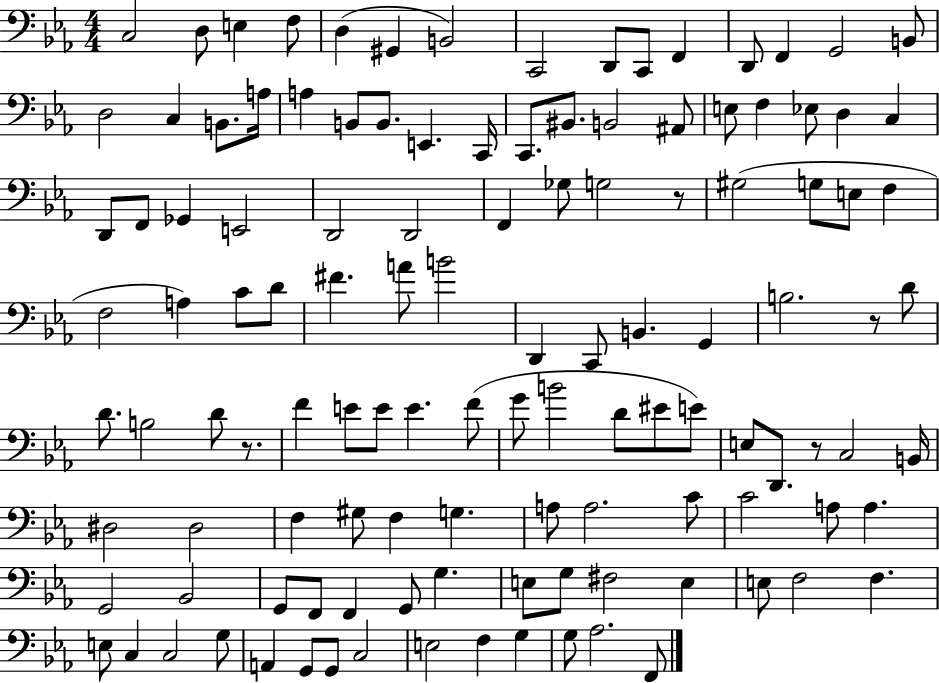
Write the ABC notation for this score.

X:1
T:
M:4/4
L:1/8
K:Eb clef=bass
C,4 D, =E,2 F, | (D,2 ^G,,2 =B,,4) | C,,4 D,, C,, F,,2 | D,, F,,2 G,,4 =B,, |
D,4 C,2 =B,,3/2 =A,/2 | =A,2 =B,, =B,,3/2 =E,,3 C,,/2 | C,,3/2 ^B,,3/2 =B,,4 ^A,, | =E, F,2 _E, D,2 C,2 |
D,, F,, _G,,2 =E,,4 | D,,4 D,,4 | F,,2 _G, =G,4 z | (^G,4 =G, =E, F,2 |
F,4 =A,2) C D | ^F3 =A =B4 | D,,2 C,, =B,,3 G,,2 | =B,6 z D |
D3/2 =B,4 D z3/2 | F2 =E =E =E3 (F | G =B4 D ^E =E) | =E, D,,3/2 z C,4 =B,,/2 |
^D,4 ^D,4 | F,2 ^G, F,2 =G,3 | =A, =A,6 C | C4 =A, =A,3 |
G,,4 B,,4 | G,, F,, F,,2 G,, G,3 | =E, G, ^F,4 =E,2 | =E, F,4 F,3 |
=E, C,2 C,4 G, | =A,,2 G,, G,, C,4 | =E,4 F,2 G,2 | G, A,6 F,, |]